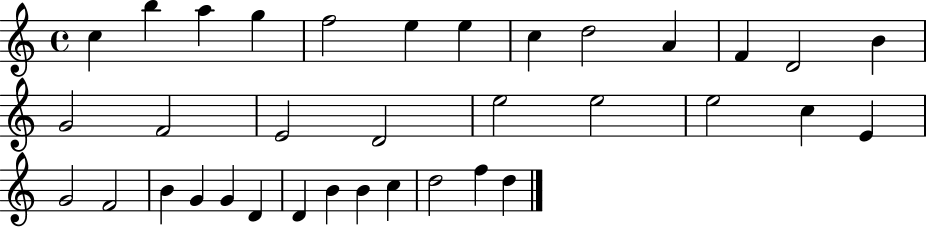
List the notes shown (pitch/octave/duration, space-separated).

C5/q B5/q A5/q G5/q F5/h E5/q E5/q C5/q D5/h A4/q F4/q D4/h B4/q G4/h F4/h E4/h D4/h E5/h E5/h E5/h C5/q E4/q G4/h F4/h B4/q G4/q G4/q D4/q D4/q B4/q B4/q C5/q D5/h F5/q D5/q